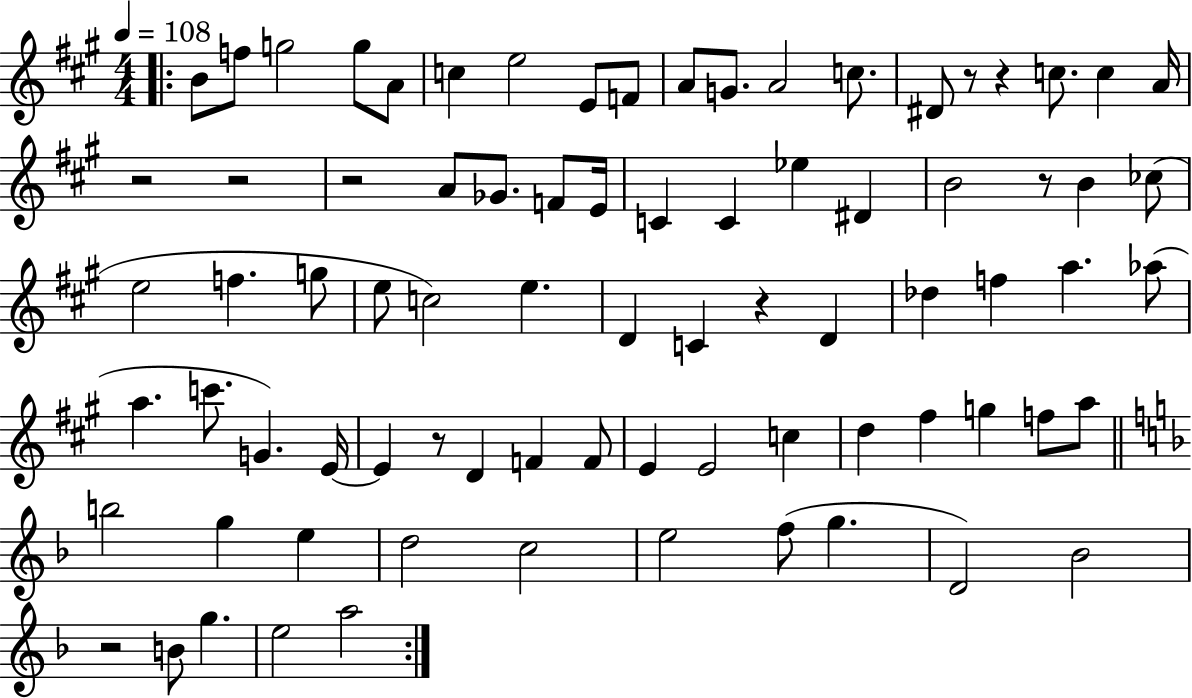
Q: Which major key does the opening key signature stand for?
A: A major